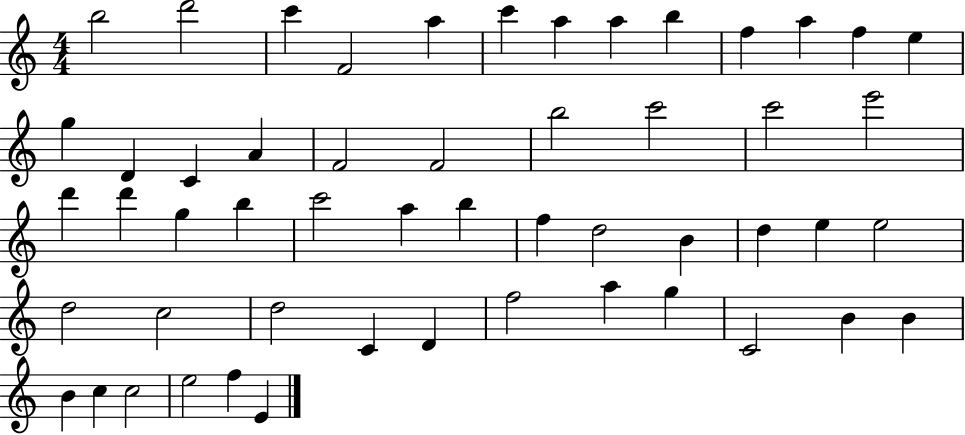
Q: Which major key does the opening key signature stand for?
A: C major